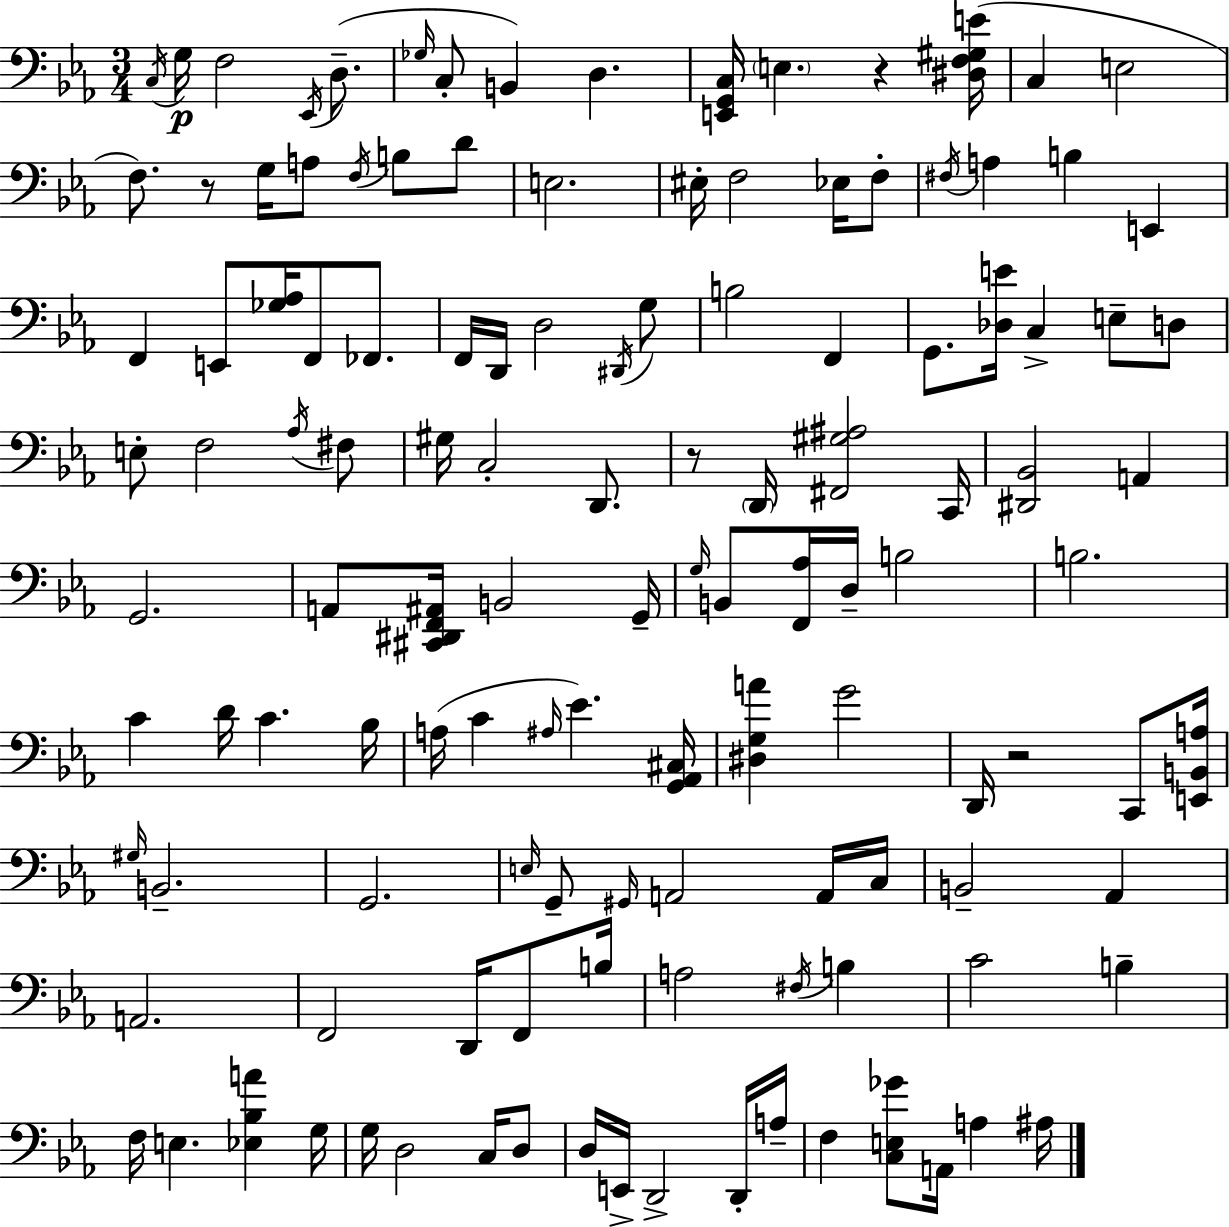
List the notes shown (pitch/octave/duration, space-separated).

{C3/s} G3/s F3/h {Eb2/s} D3/e. {Gb3/s} C3/e B2/q D3/q. [E2,G2,C3]/s E3/q. R/q [D#3,F3,G#3,E4]/s C3/q E3/h F3/e. R/e G3/s A3/e {F3/s} B3/e D4/e E3/h. E#3/s F3/h Eb3/s F3/e {F#3/s} A3/q B3/q E2/q F2/q E2/e [Gb3,Ab3]/s F2/e Fb2/e. F2/s D2/s D3/h {D#2/s} G3/e B3/h F2/q G2/e. [Db3,E4]/s C3/q E3/e D3/e E3/e F3/h {Ab3/s} F#3/e G#3/s C3/h D2/e. R/e D2/s [F#2,G#3,A#3]/h C2/s [D#2,Bb2]/h A2/q G2/h. A2/e [C#2,D#2,F2,A#2]/s B2/h G2/s {G3/s} B2/e [F2,Ab3]/s D3/s B3/h B3/h. C4/q D4/s C4/q. Bb3/s A3/s C4/q {A#3/s} Eb4/q. [G2,Ab2,C#3]/s [D#3,G3,A4]/q G4/h D2/s R/h C2/e [E2,B2,A3]/s {G#3/s} B2/h. G2/h. {E3/s} G2/e {G#2/s} A2/h A2/s C3/s B2/h Ab2/q A2/h. F2/h D2/s F2/e B3/s A3/h {F#3/s} B3/q C4/h B3/q F3/s E3/q. [Eb3,Bb3,A4]/q G3/s G3/s D3/h C3/s D3/e D3/s E2/s D2/h D2/s A3/s F3/q [C3,E3,Gb4]/e A2/s A3/q A#3/s